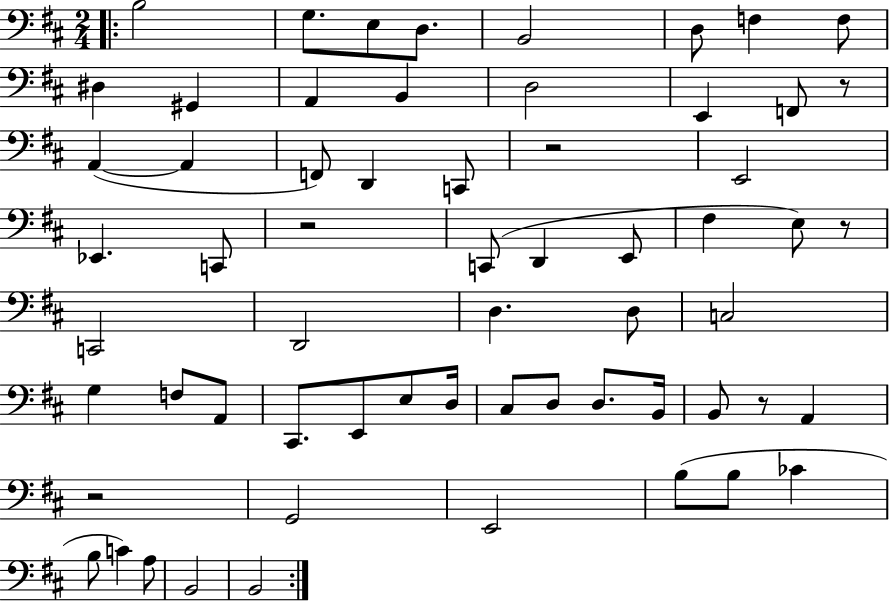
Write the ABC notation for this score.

X:1
T:
M:2/4
L:1/8
K:D clef=bass
|: B,4 | G,3/2 E, D,3/2 | B,,4 | D, =F,2 =F, |
^D,2 ^G,,2 | A,,2 B,,2 | D,4 | E,,2 =F,, z |
(A,,2- A,,2 | =F,,) D,,2 =C,, | z4 | E,,4 |
_E,,3 =C,, | z4 | (=C,, D,,2 E,, | F,2 E,) z |
=C,,4 | D,,4 | D,3 D, | =C,4 |
G,2 =F, A,, | C,,3/2 E,, E, D,/2 | C, D, D,3/2 B,,/2 | B,, z A,,2 |
z4 | G,,4 | E,,4 | (B, B, _C2 |
B, =C2) A, | B,,4 | B,,4 :|